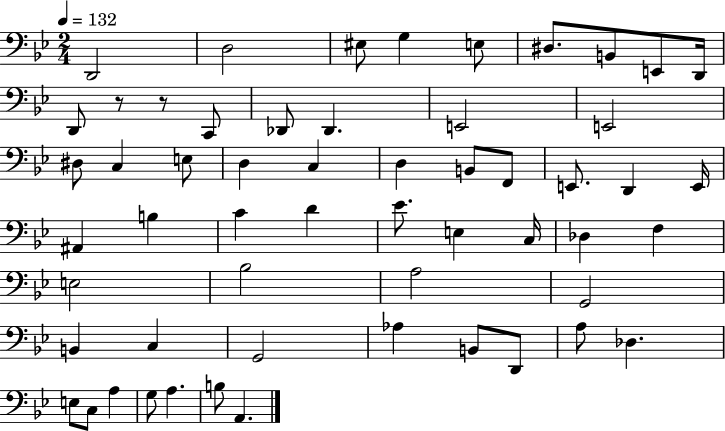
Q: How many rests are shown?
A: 2